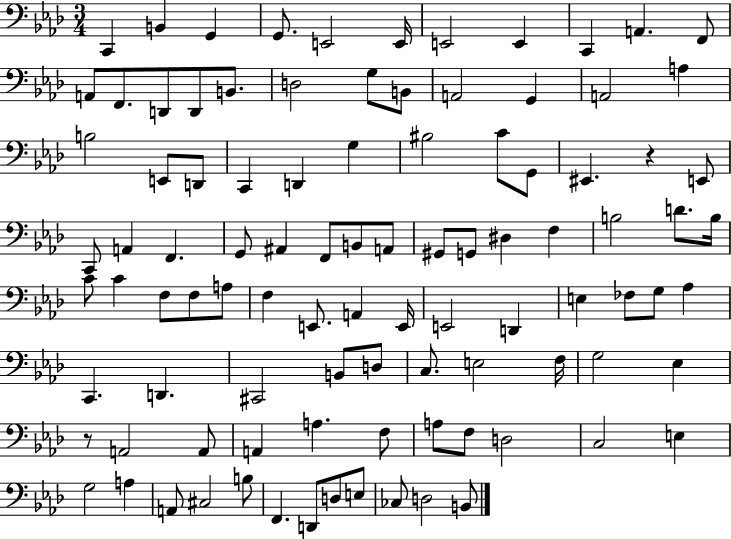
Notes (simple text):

C2/q B2/q G2/q G2/e. E2/h E2/s E2/h E2/q C2/q A2/q. F2/e A2/e F2/e. D2/e D2/e B2/e. D3/h G3/e B2/e A2/h G2/q A2/h A3/q B3/h E2/e D2/e C2/q D2/q G3/q B#3/h C4/e G2/e E#2/q. R/q E2/e C2/e A2/q F2/q. G2/e A#2/q F2/e B2/e A2/e G#2/e G2/e D#3/q F3/q B3/h D4/e. B3/s C4/e C4/q F3/e F3/e A3/e F3/q E2/e. A2/q E2/s E2/h D2/q E3/q Fb3/e G3/e Ab3/q C2/q. D2/q. C#2/h B2/e D3/e C3/e. E3/h F3/s G3/h Eb3/q R/e A2/h A2/e A2/q A3/q. F3/e A3/e F3/e D3/h C3/h E3/q G3/h A3/q A2/e C#3/h B3/e F2/q. D2/e D3/e E3/e Cb3/e D3/h B2/e